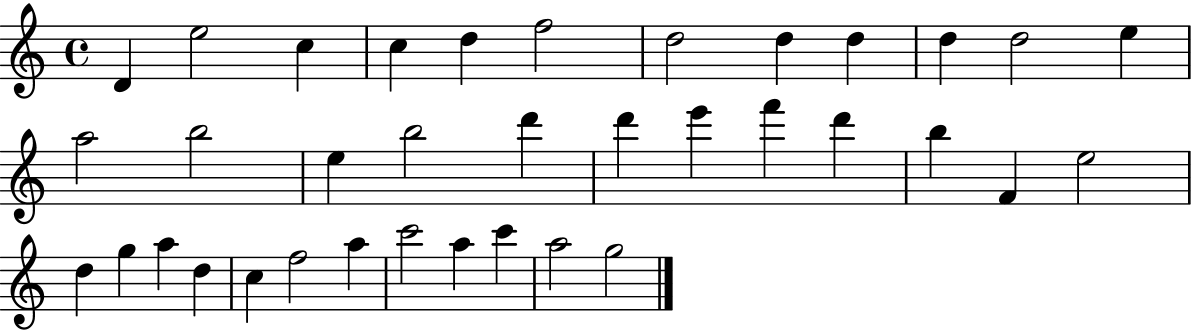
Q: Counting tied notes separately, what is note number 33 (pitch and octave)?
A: A5